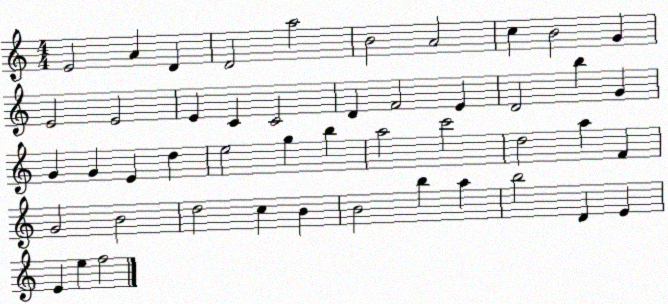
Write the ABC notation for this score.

X:1
T:
M:4/4
L:1/8
K:C
E4 A2 D2 | D4 a4 | B4 A4 | c2 B4 G2 |
E4 E4 | E2 C2 C4 | D2 F4 E2 | D4 b2 G2 |
G2 G2 E2 d2 | e4 g2 b2 | a4 c'4 | d4 a2 F2 |
G4 B4 | d4 c2 B2 | B4 b2 a2 | b4 D2 E2 |
E2 e2 f4 |]